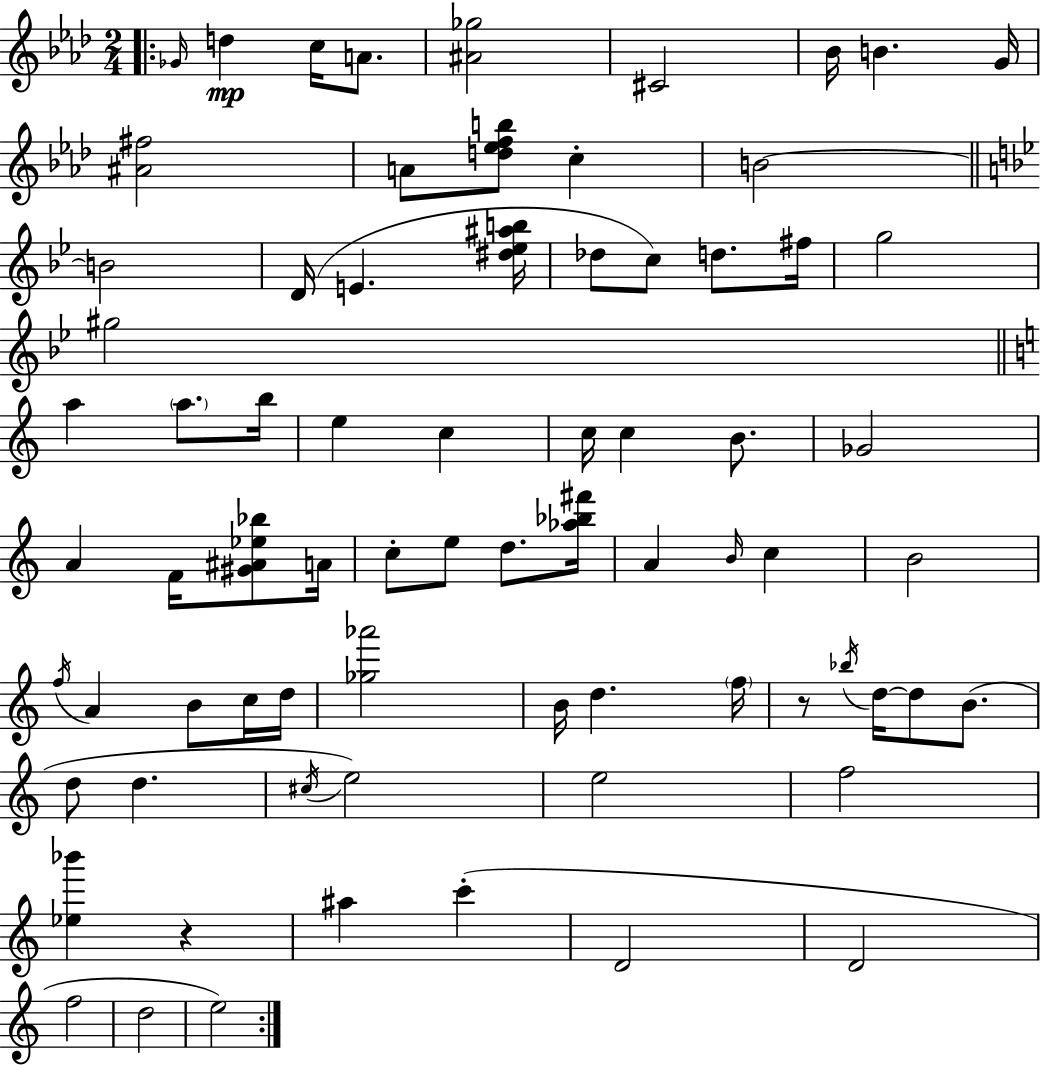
{Gb4/s} D5/q C5/s A4/e. [A#4,Gb5]/h C#4/h Bb4/s B4/q. G4/s [A#4,F#5]/h A4/e [D5,Eb5,F5,B5]/e C5/q B4/h B4/h D4/s E4/q. [D#5,Eb5,A#5,B5]/s Db5/e C5/e D5/e. F#5/s G5/h G#5/h A5/q A5/e. B5/s E5/q C5/q C5/s C5/q B4/e. Gb4/h A4/q F4/s [G#4,A#4,Eb5,Bb5]/e A4/s C5/e E5/e D5/e. [Ab5,Bb5,F#6]/s A4/q {B4/s} C5/q B4/h {F5/s} A4/q B4/e C5/s D5/s [Gb5,Ab6]/h B4/s D5/q. F5/s R/e {Bb5/s} D5/s D5/e B4/e. D5/e D5/q. {C#5/s} E5/h E5/h F5/h [Eb5,Bb6]/q R/q A#5/q C6/q D4/h D4/h F5/h D5/h E5/h